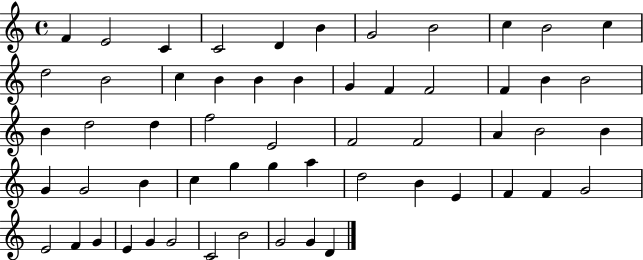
F4/q E4/h C4/q C4/h D4/q B4/q G4/h B4/h C5/q B4/h C5/q D5/h B4/h C5/q B4/q B4/q B4/q G4/q F4/q F4/h F4/q B4/q B4/h B4/q D5/h D5/q F5/h E4/h F4/h F4/h A4/q B4/h B4/q G4/q G4/h B4/q C5/q G5/q G5/q A5/q D5/h B4/q E4/q F4/q F4/q G4/h E4/h F4/q G4/q E4/q G4/q G4/h C4/h B4/h G4/h G4/q D4/q